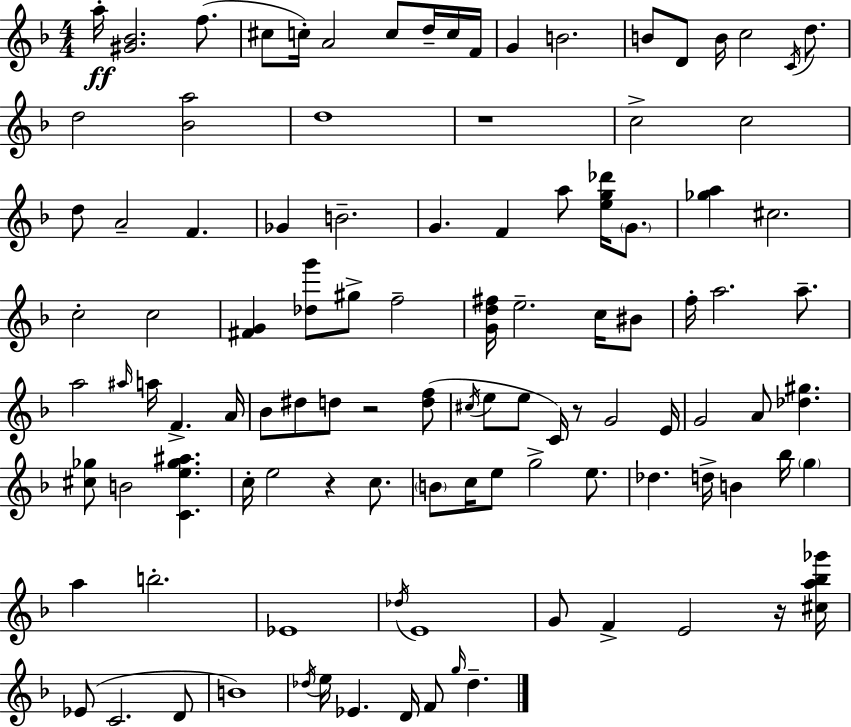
A5/s [G#4,Bb4]/h. F5/e. C#5/e C5/s A4/h C5/e D5/s C5/s F4/s G4/q B4/h. B4/e D4/e B4/s C5/h {C4/s} D5/e. D5/h [Bb4,A5]/h D5/w R/w C5/h C5/h D5/e A4/h F4/q. Gb4/q B4/h. G4/q. F4/q A5/e [E5,G5,Db6]/s G4/e. [Gb5,A5]/q C#5/h. C5/h C5/h [F#4,G4]/q [Db5,G6]/e G#5/e F5/h [G4,D5,F#5]/s E5/h. C5/s B#4/e F5/s A5/h. A5/e. A5/h {A#5/s} A5/s F4/q. A4/s Bb4/e D#5/e D5/e R/h [D5,F5]/e {C#5/s} E5/e E5/e C4/s R/e G4/h E4/s G4/h A4/e [Db5,G#5]/q. [C#5,Gb5]/e B4/h [C4,E5,Gb5,A#5]/q. C5/s E5/h R/q C5/e. B4/e C5/s E5/e G5/h E5/e. Db5/q. D5/s B4/q Bb5/s G5/q A5/q B5/h. Eb4/w {Db5/s} E4/w G4/e F4/q E4/h R/s [C#5,A5,Bb5,Gb6]/s Eb4/e C4/h. D4/e B4/w {Db5/s} E5/s Eb4/q. D4/s F4/e {G5/s} Db5/q.